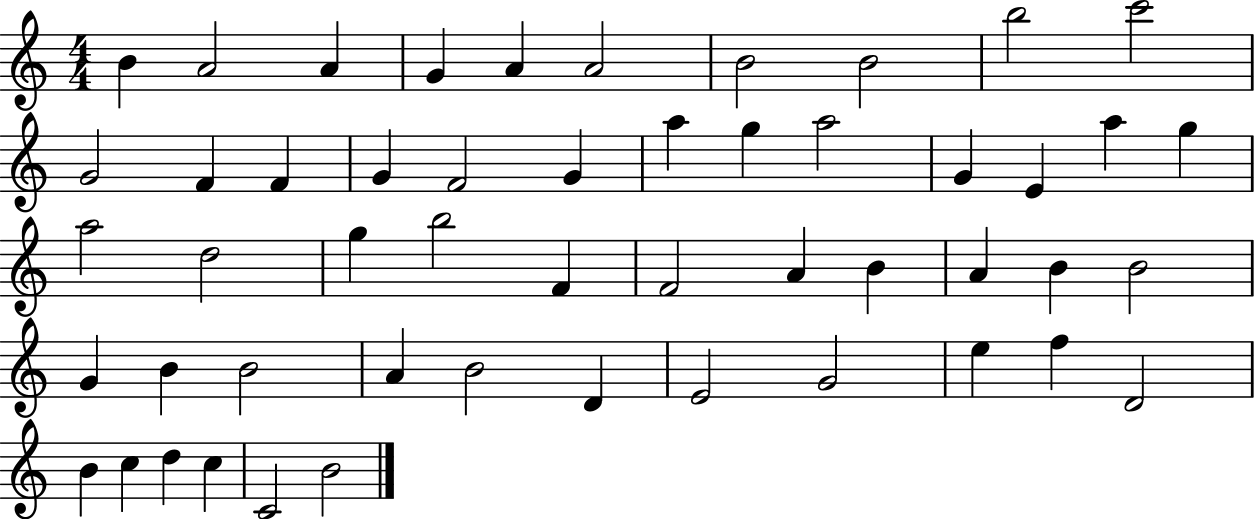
X:1
T:
M:4/4
L:1/8
K:C
B2 A4 A2 | G2 A2 A4 | B4 B4 | b4 c'4 |
G4 F2 F2 | G2 F4 G2 | a2 g2 a4 | G2 E2 a2 g2 |
a4 d4 | g2 b4 F2 | F4 A2 B2 | A2 B2 B4 |
G2 B2 B4 | A2 B4 D2 | E4 G4 | e2 f2 D4 |
B2 c2 d2 c2 | C4 B4 |]